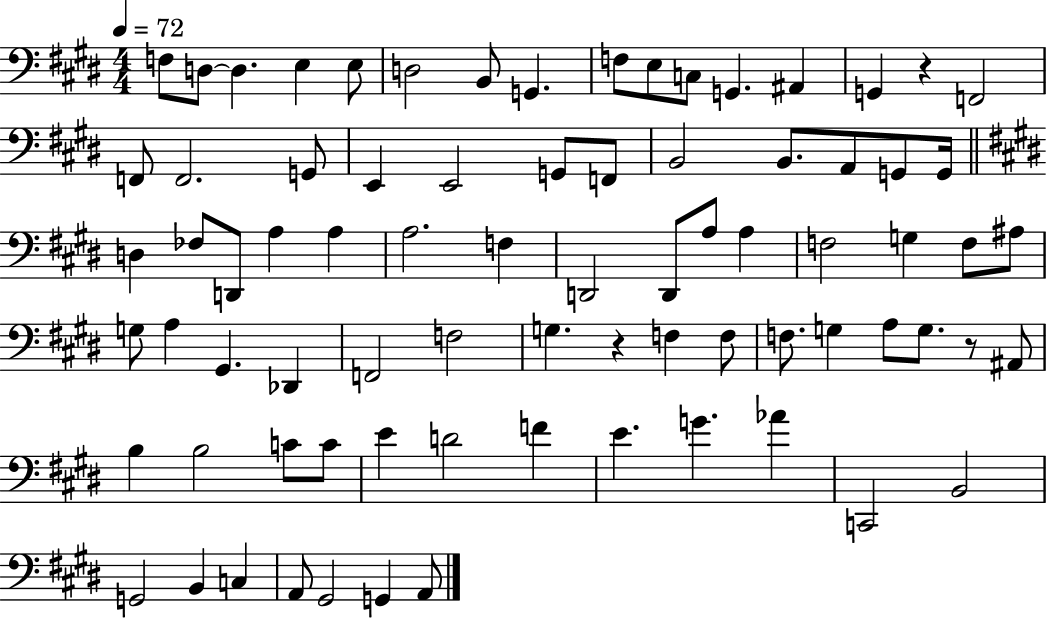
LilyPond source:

{
  \clef bass
  \numericTimeSignature
  \time 4/4
  \key e \major
  \tempo 4 = 72
  f8 d8~ d4. e4 e8 | d2 b,8 g,4. | f8 e8 c8 g,4. ais,4 | g,4 r4 f,2 | \break f,8 f,2. g,8 | e,4 e,2 g,8 f,8 | b,2 b,8. a,8 g,8 g,16 | \bar "||" \break \key e \major d4 fes8 d,8 a4 a4 | a2. f4 | d,2 d,8 a8 a4 | f2 g4 f8 ais8 | \break g8 a4 gis,4. des,4 | f,2 f2 | g4. r4 f4 f8 | f8. g4 a8 g8. r8 ais,8 | \break b4 b2 c'8 c'8 | e'4 d'2 f'4 | e'4. g'4. aes'4 | c,2 b,2 | \break g,2 b,4 c4 | a,8 gis,2 g,4 a,8 | \bar "|."
}